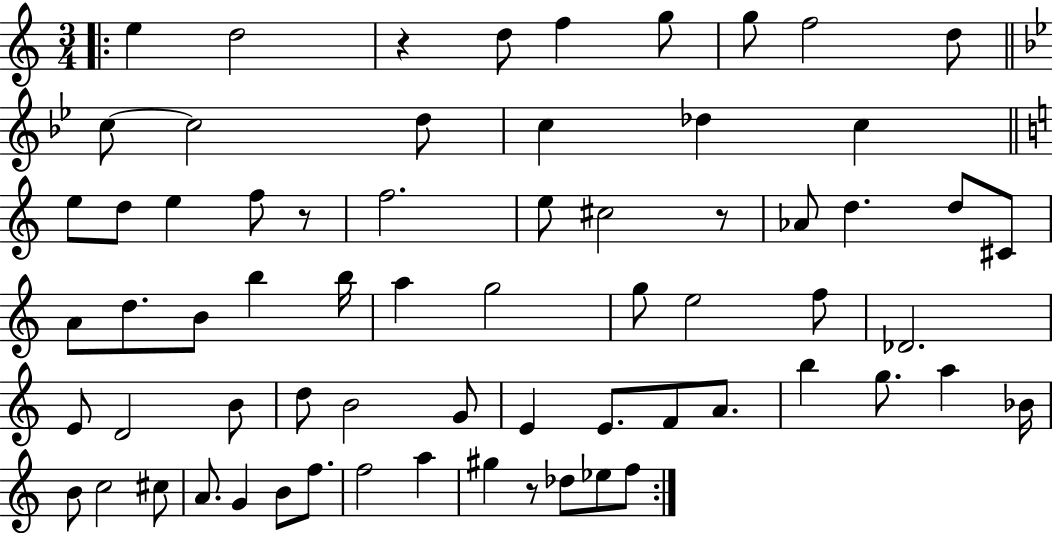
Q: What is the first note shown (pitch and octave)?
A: E5